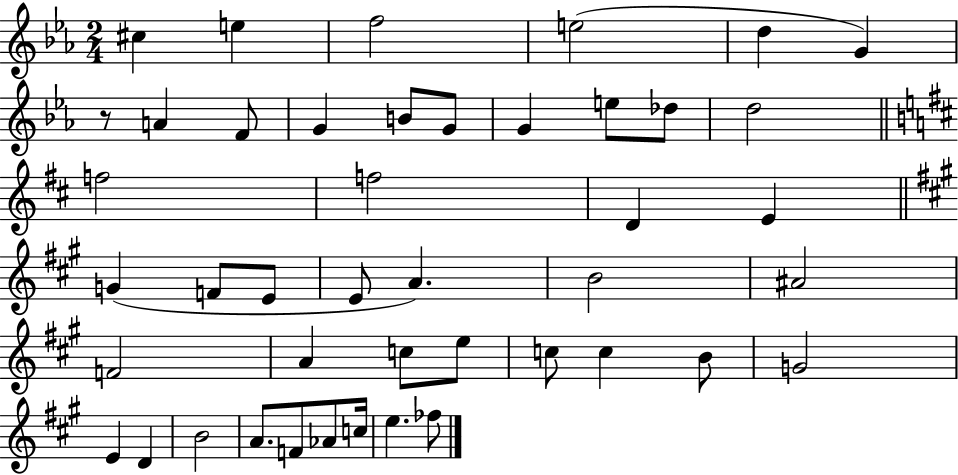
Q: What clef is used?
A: treble